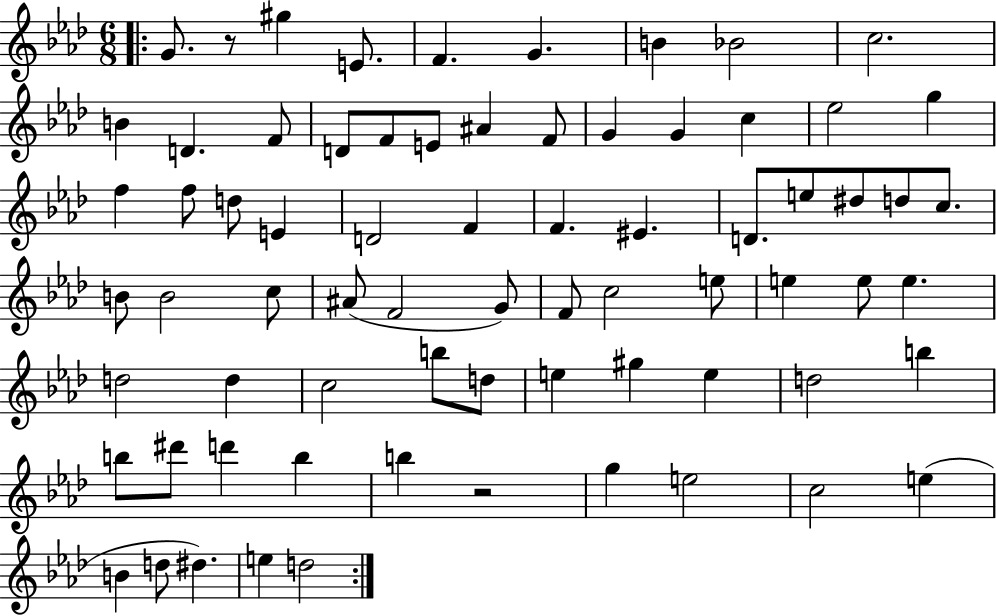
G4/e. R/e G#5/q E4/e. F4/q. G4/q. B4/q Bb4/h C5/h. B4/q D4/q. F4/e D4/e F4/e E4/e A#4/q F4/e G4/q G4/q C5/q Eb5/h G5/q F5/q F5/e D5/e E4/q D4/h F4/q F4/q. E#4/q. D4/e. E5/e D#5/e D5/e C5/e. B4/e B4/h C5/e A#4/e F4/h G4/e F4/e C5/h E5/e E5/q E5/e E5/q. D5/h D5/q C5/h B5/e D5/e E5/q G#5/q E5/q D5/h B5/q B5/e D#6/e D6/q B5/q B5/q R/h G5/q E5/h C5/h E5/q B4/q D5/e D#5/q. E5/q D5/h